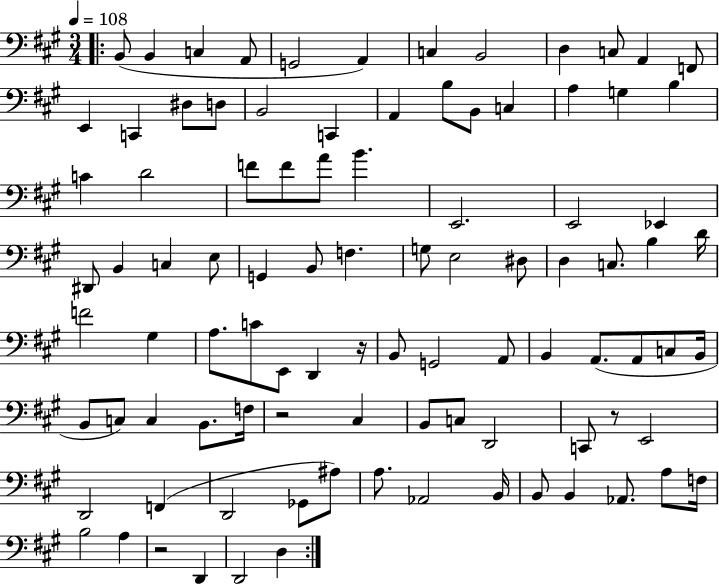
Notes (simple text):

B2/e B2/q C3/q A2/e G2/h A2/q C3/q B2/h D3/q C3/e A2/q F2/e E2/q C2/q D#3/e D3/e B2/h C2/q A2/q B3/e B2/e C3/q A3/q G3/q B3/q C4/q D4/h F4/e F4/e A4/e B4/q. E2/h. E2/h Eb2/q D#2/e B2/q C3/q E3/e G2/q B2/e F3/q. G3/e E3/h D#3/e D3/q C3/e. B3/q D4/s F4/h G#3/q A3/e. C4/e E2/e D2/q R/s B2/e G2/h A2/e B2/q A2/e. A2/e C3/e B2/s B2/e C3/e C3/q B2/e. F3/s R/h C#3/q B2/e C3/e D2/h C2/e R/e E2/h D2/h F2/q D2/h Gb2/e A#3/e A3/e. Ab2/h B2/s B2/e B2/q Ab2/e. A3/e F3/s B3/h A3/q R/h D2/q D2/h D3/q